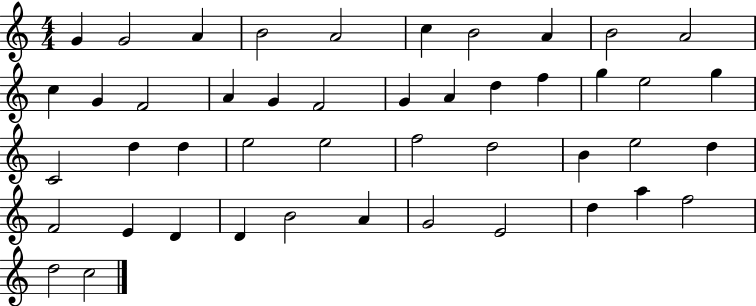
X:1
T:
M:4/4
L:1/8
K:C
G2 G4 A2 | B4 A4 | c2 B4 A2 | B4 A4 |
c2 G2 F4 | A2 G2 F4 | G2 A2 d2 f2 | g2 e4 g2 |
C4 d2 d2 | e4 e4 | f4 d4 | B2 e4 d2 |
F4 E2 D2 | D2 B4 A2 | G4 E4 | d2 a2 f4 |
d4 c4 |]